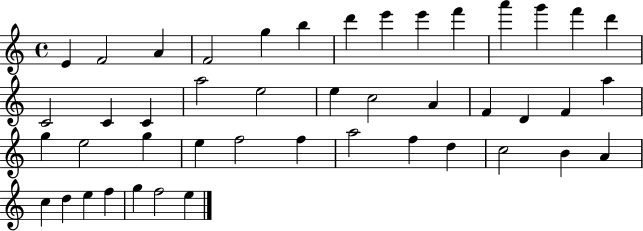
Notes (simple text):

E4/q F4/h A4/q F4/h G5/q B5/q D6/q E6/q E6/q F6/q A6/q G6/q F6/q D6/q C4/h C4/q C4/q A5/h E5/h E5/q C5/h A4/q F4/q D4/q F4/q A5/q G5/q E5/h G5/q E5/q F5/h F5/q A5/h F5/q D5/q C5/h B4/q A4/q C5/q D5/q E5/q F5/q G5/q F5/h E5/q